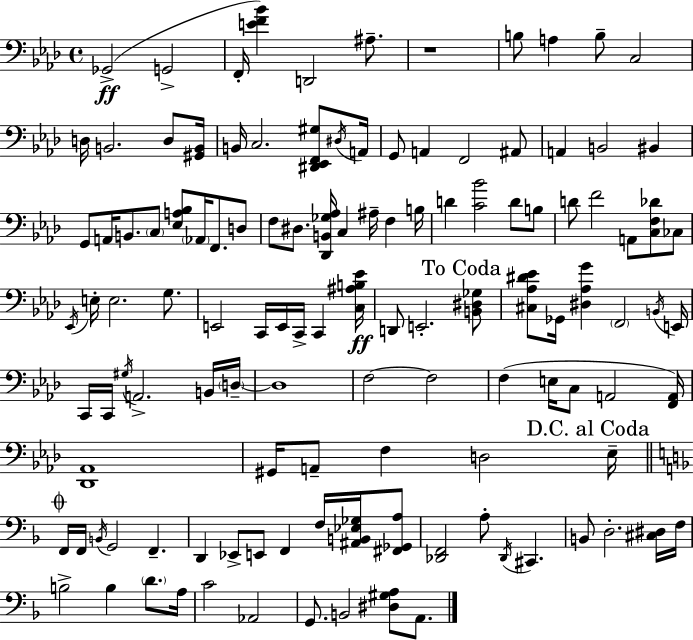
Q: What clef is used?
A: bass